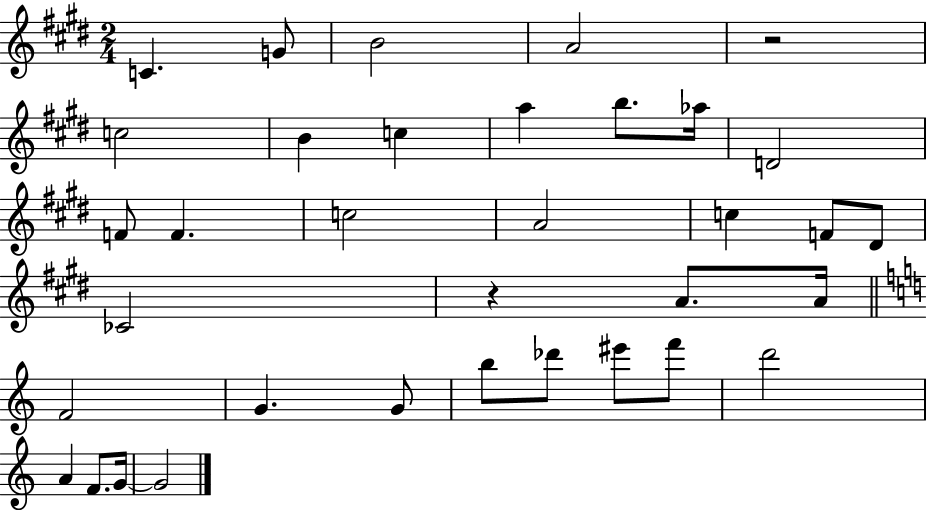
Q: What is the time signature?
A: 2/4